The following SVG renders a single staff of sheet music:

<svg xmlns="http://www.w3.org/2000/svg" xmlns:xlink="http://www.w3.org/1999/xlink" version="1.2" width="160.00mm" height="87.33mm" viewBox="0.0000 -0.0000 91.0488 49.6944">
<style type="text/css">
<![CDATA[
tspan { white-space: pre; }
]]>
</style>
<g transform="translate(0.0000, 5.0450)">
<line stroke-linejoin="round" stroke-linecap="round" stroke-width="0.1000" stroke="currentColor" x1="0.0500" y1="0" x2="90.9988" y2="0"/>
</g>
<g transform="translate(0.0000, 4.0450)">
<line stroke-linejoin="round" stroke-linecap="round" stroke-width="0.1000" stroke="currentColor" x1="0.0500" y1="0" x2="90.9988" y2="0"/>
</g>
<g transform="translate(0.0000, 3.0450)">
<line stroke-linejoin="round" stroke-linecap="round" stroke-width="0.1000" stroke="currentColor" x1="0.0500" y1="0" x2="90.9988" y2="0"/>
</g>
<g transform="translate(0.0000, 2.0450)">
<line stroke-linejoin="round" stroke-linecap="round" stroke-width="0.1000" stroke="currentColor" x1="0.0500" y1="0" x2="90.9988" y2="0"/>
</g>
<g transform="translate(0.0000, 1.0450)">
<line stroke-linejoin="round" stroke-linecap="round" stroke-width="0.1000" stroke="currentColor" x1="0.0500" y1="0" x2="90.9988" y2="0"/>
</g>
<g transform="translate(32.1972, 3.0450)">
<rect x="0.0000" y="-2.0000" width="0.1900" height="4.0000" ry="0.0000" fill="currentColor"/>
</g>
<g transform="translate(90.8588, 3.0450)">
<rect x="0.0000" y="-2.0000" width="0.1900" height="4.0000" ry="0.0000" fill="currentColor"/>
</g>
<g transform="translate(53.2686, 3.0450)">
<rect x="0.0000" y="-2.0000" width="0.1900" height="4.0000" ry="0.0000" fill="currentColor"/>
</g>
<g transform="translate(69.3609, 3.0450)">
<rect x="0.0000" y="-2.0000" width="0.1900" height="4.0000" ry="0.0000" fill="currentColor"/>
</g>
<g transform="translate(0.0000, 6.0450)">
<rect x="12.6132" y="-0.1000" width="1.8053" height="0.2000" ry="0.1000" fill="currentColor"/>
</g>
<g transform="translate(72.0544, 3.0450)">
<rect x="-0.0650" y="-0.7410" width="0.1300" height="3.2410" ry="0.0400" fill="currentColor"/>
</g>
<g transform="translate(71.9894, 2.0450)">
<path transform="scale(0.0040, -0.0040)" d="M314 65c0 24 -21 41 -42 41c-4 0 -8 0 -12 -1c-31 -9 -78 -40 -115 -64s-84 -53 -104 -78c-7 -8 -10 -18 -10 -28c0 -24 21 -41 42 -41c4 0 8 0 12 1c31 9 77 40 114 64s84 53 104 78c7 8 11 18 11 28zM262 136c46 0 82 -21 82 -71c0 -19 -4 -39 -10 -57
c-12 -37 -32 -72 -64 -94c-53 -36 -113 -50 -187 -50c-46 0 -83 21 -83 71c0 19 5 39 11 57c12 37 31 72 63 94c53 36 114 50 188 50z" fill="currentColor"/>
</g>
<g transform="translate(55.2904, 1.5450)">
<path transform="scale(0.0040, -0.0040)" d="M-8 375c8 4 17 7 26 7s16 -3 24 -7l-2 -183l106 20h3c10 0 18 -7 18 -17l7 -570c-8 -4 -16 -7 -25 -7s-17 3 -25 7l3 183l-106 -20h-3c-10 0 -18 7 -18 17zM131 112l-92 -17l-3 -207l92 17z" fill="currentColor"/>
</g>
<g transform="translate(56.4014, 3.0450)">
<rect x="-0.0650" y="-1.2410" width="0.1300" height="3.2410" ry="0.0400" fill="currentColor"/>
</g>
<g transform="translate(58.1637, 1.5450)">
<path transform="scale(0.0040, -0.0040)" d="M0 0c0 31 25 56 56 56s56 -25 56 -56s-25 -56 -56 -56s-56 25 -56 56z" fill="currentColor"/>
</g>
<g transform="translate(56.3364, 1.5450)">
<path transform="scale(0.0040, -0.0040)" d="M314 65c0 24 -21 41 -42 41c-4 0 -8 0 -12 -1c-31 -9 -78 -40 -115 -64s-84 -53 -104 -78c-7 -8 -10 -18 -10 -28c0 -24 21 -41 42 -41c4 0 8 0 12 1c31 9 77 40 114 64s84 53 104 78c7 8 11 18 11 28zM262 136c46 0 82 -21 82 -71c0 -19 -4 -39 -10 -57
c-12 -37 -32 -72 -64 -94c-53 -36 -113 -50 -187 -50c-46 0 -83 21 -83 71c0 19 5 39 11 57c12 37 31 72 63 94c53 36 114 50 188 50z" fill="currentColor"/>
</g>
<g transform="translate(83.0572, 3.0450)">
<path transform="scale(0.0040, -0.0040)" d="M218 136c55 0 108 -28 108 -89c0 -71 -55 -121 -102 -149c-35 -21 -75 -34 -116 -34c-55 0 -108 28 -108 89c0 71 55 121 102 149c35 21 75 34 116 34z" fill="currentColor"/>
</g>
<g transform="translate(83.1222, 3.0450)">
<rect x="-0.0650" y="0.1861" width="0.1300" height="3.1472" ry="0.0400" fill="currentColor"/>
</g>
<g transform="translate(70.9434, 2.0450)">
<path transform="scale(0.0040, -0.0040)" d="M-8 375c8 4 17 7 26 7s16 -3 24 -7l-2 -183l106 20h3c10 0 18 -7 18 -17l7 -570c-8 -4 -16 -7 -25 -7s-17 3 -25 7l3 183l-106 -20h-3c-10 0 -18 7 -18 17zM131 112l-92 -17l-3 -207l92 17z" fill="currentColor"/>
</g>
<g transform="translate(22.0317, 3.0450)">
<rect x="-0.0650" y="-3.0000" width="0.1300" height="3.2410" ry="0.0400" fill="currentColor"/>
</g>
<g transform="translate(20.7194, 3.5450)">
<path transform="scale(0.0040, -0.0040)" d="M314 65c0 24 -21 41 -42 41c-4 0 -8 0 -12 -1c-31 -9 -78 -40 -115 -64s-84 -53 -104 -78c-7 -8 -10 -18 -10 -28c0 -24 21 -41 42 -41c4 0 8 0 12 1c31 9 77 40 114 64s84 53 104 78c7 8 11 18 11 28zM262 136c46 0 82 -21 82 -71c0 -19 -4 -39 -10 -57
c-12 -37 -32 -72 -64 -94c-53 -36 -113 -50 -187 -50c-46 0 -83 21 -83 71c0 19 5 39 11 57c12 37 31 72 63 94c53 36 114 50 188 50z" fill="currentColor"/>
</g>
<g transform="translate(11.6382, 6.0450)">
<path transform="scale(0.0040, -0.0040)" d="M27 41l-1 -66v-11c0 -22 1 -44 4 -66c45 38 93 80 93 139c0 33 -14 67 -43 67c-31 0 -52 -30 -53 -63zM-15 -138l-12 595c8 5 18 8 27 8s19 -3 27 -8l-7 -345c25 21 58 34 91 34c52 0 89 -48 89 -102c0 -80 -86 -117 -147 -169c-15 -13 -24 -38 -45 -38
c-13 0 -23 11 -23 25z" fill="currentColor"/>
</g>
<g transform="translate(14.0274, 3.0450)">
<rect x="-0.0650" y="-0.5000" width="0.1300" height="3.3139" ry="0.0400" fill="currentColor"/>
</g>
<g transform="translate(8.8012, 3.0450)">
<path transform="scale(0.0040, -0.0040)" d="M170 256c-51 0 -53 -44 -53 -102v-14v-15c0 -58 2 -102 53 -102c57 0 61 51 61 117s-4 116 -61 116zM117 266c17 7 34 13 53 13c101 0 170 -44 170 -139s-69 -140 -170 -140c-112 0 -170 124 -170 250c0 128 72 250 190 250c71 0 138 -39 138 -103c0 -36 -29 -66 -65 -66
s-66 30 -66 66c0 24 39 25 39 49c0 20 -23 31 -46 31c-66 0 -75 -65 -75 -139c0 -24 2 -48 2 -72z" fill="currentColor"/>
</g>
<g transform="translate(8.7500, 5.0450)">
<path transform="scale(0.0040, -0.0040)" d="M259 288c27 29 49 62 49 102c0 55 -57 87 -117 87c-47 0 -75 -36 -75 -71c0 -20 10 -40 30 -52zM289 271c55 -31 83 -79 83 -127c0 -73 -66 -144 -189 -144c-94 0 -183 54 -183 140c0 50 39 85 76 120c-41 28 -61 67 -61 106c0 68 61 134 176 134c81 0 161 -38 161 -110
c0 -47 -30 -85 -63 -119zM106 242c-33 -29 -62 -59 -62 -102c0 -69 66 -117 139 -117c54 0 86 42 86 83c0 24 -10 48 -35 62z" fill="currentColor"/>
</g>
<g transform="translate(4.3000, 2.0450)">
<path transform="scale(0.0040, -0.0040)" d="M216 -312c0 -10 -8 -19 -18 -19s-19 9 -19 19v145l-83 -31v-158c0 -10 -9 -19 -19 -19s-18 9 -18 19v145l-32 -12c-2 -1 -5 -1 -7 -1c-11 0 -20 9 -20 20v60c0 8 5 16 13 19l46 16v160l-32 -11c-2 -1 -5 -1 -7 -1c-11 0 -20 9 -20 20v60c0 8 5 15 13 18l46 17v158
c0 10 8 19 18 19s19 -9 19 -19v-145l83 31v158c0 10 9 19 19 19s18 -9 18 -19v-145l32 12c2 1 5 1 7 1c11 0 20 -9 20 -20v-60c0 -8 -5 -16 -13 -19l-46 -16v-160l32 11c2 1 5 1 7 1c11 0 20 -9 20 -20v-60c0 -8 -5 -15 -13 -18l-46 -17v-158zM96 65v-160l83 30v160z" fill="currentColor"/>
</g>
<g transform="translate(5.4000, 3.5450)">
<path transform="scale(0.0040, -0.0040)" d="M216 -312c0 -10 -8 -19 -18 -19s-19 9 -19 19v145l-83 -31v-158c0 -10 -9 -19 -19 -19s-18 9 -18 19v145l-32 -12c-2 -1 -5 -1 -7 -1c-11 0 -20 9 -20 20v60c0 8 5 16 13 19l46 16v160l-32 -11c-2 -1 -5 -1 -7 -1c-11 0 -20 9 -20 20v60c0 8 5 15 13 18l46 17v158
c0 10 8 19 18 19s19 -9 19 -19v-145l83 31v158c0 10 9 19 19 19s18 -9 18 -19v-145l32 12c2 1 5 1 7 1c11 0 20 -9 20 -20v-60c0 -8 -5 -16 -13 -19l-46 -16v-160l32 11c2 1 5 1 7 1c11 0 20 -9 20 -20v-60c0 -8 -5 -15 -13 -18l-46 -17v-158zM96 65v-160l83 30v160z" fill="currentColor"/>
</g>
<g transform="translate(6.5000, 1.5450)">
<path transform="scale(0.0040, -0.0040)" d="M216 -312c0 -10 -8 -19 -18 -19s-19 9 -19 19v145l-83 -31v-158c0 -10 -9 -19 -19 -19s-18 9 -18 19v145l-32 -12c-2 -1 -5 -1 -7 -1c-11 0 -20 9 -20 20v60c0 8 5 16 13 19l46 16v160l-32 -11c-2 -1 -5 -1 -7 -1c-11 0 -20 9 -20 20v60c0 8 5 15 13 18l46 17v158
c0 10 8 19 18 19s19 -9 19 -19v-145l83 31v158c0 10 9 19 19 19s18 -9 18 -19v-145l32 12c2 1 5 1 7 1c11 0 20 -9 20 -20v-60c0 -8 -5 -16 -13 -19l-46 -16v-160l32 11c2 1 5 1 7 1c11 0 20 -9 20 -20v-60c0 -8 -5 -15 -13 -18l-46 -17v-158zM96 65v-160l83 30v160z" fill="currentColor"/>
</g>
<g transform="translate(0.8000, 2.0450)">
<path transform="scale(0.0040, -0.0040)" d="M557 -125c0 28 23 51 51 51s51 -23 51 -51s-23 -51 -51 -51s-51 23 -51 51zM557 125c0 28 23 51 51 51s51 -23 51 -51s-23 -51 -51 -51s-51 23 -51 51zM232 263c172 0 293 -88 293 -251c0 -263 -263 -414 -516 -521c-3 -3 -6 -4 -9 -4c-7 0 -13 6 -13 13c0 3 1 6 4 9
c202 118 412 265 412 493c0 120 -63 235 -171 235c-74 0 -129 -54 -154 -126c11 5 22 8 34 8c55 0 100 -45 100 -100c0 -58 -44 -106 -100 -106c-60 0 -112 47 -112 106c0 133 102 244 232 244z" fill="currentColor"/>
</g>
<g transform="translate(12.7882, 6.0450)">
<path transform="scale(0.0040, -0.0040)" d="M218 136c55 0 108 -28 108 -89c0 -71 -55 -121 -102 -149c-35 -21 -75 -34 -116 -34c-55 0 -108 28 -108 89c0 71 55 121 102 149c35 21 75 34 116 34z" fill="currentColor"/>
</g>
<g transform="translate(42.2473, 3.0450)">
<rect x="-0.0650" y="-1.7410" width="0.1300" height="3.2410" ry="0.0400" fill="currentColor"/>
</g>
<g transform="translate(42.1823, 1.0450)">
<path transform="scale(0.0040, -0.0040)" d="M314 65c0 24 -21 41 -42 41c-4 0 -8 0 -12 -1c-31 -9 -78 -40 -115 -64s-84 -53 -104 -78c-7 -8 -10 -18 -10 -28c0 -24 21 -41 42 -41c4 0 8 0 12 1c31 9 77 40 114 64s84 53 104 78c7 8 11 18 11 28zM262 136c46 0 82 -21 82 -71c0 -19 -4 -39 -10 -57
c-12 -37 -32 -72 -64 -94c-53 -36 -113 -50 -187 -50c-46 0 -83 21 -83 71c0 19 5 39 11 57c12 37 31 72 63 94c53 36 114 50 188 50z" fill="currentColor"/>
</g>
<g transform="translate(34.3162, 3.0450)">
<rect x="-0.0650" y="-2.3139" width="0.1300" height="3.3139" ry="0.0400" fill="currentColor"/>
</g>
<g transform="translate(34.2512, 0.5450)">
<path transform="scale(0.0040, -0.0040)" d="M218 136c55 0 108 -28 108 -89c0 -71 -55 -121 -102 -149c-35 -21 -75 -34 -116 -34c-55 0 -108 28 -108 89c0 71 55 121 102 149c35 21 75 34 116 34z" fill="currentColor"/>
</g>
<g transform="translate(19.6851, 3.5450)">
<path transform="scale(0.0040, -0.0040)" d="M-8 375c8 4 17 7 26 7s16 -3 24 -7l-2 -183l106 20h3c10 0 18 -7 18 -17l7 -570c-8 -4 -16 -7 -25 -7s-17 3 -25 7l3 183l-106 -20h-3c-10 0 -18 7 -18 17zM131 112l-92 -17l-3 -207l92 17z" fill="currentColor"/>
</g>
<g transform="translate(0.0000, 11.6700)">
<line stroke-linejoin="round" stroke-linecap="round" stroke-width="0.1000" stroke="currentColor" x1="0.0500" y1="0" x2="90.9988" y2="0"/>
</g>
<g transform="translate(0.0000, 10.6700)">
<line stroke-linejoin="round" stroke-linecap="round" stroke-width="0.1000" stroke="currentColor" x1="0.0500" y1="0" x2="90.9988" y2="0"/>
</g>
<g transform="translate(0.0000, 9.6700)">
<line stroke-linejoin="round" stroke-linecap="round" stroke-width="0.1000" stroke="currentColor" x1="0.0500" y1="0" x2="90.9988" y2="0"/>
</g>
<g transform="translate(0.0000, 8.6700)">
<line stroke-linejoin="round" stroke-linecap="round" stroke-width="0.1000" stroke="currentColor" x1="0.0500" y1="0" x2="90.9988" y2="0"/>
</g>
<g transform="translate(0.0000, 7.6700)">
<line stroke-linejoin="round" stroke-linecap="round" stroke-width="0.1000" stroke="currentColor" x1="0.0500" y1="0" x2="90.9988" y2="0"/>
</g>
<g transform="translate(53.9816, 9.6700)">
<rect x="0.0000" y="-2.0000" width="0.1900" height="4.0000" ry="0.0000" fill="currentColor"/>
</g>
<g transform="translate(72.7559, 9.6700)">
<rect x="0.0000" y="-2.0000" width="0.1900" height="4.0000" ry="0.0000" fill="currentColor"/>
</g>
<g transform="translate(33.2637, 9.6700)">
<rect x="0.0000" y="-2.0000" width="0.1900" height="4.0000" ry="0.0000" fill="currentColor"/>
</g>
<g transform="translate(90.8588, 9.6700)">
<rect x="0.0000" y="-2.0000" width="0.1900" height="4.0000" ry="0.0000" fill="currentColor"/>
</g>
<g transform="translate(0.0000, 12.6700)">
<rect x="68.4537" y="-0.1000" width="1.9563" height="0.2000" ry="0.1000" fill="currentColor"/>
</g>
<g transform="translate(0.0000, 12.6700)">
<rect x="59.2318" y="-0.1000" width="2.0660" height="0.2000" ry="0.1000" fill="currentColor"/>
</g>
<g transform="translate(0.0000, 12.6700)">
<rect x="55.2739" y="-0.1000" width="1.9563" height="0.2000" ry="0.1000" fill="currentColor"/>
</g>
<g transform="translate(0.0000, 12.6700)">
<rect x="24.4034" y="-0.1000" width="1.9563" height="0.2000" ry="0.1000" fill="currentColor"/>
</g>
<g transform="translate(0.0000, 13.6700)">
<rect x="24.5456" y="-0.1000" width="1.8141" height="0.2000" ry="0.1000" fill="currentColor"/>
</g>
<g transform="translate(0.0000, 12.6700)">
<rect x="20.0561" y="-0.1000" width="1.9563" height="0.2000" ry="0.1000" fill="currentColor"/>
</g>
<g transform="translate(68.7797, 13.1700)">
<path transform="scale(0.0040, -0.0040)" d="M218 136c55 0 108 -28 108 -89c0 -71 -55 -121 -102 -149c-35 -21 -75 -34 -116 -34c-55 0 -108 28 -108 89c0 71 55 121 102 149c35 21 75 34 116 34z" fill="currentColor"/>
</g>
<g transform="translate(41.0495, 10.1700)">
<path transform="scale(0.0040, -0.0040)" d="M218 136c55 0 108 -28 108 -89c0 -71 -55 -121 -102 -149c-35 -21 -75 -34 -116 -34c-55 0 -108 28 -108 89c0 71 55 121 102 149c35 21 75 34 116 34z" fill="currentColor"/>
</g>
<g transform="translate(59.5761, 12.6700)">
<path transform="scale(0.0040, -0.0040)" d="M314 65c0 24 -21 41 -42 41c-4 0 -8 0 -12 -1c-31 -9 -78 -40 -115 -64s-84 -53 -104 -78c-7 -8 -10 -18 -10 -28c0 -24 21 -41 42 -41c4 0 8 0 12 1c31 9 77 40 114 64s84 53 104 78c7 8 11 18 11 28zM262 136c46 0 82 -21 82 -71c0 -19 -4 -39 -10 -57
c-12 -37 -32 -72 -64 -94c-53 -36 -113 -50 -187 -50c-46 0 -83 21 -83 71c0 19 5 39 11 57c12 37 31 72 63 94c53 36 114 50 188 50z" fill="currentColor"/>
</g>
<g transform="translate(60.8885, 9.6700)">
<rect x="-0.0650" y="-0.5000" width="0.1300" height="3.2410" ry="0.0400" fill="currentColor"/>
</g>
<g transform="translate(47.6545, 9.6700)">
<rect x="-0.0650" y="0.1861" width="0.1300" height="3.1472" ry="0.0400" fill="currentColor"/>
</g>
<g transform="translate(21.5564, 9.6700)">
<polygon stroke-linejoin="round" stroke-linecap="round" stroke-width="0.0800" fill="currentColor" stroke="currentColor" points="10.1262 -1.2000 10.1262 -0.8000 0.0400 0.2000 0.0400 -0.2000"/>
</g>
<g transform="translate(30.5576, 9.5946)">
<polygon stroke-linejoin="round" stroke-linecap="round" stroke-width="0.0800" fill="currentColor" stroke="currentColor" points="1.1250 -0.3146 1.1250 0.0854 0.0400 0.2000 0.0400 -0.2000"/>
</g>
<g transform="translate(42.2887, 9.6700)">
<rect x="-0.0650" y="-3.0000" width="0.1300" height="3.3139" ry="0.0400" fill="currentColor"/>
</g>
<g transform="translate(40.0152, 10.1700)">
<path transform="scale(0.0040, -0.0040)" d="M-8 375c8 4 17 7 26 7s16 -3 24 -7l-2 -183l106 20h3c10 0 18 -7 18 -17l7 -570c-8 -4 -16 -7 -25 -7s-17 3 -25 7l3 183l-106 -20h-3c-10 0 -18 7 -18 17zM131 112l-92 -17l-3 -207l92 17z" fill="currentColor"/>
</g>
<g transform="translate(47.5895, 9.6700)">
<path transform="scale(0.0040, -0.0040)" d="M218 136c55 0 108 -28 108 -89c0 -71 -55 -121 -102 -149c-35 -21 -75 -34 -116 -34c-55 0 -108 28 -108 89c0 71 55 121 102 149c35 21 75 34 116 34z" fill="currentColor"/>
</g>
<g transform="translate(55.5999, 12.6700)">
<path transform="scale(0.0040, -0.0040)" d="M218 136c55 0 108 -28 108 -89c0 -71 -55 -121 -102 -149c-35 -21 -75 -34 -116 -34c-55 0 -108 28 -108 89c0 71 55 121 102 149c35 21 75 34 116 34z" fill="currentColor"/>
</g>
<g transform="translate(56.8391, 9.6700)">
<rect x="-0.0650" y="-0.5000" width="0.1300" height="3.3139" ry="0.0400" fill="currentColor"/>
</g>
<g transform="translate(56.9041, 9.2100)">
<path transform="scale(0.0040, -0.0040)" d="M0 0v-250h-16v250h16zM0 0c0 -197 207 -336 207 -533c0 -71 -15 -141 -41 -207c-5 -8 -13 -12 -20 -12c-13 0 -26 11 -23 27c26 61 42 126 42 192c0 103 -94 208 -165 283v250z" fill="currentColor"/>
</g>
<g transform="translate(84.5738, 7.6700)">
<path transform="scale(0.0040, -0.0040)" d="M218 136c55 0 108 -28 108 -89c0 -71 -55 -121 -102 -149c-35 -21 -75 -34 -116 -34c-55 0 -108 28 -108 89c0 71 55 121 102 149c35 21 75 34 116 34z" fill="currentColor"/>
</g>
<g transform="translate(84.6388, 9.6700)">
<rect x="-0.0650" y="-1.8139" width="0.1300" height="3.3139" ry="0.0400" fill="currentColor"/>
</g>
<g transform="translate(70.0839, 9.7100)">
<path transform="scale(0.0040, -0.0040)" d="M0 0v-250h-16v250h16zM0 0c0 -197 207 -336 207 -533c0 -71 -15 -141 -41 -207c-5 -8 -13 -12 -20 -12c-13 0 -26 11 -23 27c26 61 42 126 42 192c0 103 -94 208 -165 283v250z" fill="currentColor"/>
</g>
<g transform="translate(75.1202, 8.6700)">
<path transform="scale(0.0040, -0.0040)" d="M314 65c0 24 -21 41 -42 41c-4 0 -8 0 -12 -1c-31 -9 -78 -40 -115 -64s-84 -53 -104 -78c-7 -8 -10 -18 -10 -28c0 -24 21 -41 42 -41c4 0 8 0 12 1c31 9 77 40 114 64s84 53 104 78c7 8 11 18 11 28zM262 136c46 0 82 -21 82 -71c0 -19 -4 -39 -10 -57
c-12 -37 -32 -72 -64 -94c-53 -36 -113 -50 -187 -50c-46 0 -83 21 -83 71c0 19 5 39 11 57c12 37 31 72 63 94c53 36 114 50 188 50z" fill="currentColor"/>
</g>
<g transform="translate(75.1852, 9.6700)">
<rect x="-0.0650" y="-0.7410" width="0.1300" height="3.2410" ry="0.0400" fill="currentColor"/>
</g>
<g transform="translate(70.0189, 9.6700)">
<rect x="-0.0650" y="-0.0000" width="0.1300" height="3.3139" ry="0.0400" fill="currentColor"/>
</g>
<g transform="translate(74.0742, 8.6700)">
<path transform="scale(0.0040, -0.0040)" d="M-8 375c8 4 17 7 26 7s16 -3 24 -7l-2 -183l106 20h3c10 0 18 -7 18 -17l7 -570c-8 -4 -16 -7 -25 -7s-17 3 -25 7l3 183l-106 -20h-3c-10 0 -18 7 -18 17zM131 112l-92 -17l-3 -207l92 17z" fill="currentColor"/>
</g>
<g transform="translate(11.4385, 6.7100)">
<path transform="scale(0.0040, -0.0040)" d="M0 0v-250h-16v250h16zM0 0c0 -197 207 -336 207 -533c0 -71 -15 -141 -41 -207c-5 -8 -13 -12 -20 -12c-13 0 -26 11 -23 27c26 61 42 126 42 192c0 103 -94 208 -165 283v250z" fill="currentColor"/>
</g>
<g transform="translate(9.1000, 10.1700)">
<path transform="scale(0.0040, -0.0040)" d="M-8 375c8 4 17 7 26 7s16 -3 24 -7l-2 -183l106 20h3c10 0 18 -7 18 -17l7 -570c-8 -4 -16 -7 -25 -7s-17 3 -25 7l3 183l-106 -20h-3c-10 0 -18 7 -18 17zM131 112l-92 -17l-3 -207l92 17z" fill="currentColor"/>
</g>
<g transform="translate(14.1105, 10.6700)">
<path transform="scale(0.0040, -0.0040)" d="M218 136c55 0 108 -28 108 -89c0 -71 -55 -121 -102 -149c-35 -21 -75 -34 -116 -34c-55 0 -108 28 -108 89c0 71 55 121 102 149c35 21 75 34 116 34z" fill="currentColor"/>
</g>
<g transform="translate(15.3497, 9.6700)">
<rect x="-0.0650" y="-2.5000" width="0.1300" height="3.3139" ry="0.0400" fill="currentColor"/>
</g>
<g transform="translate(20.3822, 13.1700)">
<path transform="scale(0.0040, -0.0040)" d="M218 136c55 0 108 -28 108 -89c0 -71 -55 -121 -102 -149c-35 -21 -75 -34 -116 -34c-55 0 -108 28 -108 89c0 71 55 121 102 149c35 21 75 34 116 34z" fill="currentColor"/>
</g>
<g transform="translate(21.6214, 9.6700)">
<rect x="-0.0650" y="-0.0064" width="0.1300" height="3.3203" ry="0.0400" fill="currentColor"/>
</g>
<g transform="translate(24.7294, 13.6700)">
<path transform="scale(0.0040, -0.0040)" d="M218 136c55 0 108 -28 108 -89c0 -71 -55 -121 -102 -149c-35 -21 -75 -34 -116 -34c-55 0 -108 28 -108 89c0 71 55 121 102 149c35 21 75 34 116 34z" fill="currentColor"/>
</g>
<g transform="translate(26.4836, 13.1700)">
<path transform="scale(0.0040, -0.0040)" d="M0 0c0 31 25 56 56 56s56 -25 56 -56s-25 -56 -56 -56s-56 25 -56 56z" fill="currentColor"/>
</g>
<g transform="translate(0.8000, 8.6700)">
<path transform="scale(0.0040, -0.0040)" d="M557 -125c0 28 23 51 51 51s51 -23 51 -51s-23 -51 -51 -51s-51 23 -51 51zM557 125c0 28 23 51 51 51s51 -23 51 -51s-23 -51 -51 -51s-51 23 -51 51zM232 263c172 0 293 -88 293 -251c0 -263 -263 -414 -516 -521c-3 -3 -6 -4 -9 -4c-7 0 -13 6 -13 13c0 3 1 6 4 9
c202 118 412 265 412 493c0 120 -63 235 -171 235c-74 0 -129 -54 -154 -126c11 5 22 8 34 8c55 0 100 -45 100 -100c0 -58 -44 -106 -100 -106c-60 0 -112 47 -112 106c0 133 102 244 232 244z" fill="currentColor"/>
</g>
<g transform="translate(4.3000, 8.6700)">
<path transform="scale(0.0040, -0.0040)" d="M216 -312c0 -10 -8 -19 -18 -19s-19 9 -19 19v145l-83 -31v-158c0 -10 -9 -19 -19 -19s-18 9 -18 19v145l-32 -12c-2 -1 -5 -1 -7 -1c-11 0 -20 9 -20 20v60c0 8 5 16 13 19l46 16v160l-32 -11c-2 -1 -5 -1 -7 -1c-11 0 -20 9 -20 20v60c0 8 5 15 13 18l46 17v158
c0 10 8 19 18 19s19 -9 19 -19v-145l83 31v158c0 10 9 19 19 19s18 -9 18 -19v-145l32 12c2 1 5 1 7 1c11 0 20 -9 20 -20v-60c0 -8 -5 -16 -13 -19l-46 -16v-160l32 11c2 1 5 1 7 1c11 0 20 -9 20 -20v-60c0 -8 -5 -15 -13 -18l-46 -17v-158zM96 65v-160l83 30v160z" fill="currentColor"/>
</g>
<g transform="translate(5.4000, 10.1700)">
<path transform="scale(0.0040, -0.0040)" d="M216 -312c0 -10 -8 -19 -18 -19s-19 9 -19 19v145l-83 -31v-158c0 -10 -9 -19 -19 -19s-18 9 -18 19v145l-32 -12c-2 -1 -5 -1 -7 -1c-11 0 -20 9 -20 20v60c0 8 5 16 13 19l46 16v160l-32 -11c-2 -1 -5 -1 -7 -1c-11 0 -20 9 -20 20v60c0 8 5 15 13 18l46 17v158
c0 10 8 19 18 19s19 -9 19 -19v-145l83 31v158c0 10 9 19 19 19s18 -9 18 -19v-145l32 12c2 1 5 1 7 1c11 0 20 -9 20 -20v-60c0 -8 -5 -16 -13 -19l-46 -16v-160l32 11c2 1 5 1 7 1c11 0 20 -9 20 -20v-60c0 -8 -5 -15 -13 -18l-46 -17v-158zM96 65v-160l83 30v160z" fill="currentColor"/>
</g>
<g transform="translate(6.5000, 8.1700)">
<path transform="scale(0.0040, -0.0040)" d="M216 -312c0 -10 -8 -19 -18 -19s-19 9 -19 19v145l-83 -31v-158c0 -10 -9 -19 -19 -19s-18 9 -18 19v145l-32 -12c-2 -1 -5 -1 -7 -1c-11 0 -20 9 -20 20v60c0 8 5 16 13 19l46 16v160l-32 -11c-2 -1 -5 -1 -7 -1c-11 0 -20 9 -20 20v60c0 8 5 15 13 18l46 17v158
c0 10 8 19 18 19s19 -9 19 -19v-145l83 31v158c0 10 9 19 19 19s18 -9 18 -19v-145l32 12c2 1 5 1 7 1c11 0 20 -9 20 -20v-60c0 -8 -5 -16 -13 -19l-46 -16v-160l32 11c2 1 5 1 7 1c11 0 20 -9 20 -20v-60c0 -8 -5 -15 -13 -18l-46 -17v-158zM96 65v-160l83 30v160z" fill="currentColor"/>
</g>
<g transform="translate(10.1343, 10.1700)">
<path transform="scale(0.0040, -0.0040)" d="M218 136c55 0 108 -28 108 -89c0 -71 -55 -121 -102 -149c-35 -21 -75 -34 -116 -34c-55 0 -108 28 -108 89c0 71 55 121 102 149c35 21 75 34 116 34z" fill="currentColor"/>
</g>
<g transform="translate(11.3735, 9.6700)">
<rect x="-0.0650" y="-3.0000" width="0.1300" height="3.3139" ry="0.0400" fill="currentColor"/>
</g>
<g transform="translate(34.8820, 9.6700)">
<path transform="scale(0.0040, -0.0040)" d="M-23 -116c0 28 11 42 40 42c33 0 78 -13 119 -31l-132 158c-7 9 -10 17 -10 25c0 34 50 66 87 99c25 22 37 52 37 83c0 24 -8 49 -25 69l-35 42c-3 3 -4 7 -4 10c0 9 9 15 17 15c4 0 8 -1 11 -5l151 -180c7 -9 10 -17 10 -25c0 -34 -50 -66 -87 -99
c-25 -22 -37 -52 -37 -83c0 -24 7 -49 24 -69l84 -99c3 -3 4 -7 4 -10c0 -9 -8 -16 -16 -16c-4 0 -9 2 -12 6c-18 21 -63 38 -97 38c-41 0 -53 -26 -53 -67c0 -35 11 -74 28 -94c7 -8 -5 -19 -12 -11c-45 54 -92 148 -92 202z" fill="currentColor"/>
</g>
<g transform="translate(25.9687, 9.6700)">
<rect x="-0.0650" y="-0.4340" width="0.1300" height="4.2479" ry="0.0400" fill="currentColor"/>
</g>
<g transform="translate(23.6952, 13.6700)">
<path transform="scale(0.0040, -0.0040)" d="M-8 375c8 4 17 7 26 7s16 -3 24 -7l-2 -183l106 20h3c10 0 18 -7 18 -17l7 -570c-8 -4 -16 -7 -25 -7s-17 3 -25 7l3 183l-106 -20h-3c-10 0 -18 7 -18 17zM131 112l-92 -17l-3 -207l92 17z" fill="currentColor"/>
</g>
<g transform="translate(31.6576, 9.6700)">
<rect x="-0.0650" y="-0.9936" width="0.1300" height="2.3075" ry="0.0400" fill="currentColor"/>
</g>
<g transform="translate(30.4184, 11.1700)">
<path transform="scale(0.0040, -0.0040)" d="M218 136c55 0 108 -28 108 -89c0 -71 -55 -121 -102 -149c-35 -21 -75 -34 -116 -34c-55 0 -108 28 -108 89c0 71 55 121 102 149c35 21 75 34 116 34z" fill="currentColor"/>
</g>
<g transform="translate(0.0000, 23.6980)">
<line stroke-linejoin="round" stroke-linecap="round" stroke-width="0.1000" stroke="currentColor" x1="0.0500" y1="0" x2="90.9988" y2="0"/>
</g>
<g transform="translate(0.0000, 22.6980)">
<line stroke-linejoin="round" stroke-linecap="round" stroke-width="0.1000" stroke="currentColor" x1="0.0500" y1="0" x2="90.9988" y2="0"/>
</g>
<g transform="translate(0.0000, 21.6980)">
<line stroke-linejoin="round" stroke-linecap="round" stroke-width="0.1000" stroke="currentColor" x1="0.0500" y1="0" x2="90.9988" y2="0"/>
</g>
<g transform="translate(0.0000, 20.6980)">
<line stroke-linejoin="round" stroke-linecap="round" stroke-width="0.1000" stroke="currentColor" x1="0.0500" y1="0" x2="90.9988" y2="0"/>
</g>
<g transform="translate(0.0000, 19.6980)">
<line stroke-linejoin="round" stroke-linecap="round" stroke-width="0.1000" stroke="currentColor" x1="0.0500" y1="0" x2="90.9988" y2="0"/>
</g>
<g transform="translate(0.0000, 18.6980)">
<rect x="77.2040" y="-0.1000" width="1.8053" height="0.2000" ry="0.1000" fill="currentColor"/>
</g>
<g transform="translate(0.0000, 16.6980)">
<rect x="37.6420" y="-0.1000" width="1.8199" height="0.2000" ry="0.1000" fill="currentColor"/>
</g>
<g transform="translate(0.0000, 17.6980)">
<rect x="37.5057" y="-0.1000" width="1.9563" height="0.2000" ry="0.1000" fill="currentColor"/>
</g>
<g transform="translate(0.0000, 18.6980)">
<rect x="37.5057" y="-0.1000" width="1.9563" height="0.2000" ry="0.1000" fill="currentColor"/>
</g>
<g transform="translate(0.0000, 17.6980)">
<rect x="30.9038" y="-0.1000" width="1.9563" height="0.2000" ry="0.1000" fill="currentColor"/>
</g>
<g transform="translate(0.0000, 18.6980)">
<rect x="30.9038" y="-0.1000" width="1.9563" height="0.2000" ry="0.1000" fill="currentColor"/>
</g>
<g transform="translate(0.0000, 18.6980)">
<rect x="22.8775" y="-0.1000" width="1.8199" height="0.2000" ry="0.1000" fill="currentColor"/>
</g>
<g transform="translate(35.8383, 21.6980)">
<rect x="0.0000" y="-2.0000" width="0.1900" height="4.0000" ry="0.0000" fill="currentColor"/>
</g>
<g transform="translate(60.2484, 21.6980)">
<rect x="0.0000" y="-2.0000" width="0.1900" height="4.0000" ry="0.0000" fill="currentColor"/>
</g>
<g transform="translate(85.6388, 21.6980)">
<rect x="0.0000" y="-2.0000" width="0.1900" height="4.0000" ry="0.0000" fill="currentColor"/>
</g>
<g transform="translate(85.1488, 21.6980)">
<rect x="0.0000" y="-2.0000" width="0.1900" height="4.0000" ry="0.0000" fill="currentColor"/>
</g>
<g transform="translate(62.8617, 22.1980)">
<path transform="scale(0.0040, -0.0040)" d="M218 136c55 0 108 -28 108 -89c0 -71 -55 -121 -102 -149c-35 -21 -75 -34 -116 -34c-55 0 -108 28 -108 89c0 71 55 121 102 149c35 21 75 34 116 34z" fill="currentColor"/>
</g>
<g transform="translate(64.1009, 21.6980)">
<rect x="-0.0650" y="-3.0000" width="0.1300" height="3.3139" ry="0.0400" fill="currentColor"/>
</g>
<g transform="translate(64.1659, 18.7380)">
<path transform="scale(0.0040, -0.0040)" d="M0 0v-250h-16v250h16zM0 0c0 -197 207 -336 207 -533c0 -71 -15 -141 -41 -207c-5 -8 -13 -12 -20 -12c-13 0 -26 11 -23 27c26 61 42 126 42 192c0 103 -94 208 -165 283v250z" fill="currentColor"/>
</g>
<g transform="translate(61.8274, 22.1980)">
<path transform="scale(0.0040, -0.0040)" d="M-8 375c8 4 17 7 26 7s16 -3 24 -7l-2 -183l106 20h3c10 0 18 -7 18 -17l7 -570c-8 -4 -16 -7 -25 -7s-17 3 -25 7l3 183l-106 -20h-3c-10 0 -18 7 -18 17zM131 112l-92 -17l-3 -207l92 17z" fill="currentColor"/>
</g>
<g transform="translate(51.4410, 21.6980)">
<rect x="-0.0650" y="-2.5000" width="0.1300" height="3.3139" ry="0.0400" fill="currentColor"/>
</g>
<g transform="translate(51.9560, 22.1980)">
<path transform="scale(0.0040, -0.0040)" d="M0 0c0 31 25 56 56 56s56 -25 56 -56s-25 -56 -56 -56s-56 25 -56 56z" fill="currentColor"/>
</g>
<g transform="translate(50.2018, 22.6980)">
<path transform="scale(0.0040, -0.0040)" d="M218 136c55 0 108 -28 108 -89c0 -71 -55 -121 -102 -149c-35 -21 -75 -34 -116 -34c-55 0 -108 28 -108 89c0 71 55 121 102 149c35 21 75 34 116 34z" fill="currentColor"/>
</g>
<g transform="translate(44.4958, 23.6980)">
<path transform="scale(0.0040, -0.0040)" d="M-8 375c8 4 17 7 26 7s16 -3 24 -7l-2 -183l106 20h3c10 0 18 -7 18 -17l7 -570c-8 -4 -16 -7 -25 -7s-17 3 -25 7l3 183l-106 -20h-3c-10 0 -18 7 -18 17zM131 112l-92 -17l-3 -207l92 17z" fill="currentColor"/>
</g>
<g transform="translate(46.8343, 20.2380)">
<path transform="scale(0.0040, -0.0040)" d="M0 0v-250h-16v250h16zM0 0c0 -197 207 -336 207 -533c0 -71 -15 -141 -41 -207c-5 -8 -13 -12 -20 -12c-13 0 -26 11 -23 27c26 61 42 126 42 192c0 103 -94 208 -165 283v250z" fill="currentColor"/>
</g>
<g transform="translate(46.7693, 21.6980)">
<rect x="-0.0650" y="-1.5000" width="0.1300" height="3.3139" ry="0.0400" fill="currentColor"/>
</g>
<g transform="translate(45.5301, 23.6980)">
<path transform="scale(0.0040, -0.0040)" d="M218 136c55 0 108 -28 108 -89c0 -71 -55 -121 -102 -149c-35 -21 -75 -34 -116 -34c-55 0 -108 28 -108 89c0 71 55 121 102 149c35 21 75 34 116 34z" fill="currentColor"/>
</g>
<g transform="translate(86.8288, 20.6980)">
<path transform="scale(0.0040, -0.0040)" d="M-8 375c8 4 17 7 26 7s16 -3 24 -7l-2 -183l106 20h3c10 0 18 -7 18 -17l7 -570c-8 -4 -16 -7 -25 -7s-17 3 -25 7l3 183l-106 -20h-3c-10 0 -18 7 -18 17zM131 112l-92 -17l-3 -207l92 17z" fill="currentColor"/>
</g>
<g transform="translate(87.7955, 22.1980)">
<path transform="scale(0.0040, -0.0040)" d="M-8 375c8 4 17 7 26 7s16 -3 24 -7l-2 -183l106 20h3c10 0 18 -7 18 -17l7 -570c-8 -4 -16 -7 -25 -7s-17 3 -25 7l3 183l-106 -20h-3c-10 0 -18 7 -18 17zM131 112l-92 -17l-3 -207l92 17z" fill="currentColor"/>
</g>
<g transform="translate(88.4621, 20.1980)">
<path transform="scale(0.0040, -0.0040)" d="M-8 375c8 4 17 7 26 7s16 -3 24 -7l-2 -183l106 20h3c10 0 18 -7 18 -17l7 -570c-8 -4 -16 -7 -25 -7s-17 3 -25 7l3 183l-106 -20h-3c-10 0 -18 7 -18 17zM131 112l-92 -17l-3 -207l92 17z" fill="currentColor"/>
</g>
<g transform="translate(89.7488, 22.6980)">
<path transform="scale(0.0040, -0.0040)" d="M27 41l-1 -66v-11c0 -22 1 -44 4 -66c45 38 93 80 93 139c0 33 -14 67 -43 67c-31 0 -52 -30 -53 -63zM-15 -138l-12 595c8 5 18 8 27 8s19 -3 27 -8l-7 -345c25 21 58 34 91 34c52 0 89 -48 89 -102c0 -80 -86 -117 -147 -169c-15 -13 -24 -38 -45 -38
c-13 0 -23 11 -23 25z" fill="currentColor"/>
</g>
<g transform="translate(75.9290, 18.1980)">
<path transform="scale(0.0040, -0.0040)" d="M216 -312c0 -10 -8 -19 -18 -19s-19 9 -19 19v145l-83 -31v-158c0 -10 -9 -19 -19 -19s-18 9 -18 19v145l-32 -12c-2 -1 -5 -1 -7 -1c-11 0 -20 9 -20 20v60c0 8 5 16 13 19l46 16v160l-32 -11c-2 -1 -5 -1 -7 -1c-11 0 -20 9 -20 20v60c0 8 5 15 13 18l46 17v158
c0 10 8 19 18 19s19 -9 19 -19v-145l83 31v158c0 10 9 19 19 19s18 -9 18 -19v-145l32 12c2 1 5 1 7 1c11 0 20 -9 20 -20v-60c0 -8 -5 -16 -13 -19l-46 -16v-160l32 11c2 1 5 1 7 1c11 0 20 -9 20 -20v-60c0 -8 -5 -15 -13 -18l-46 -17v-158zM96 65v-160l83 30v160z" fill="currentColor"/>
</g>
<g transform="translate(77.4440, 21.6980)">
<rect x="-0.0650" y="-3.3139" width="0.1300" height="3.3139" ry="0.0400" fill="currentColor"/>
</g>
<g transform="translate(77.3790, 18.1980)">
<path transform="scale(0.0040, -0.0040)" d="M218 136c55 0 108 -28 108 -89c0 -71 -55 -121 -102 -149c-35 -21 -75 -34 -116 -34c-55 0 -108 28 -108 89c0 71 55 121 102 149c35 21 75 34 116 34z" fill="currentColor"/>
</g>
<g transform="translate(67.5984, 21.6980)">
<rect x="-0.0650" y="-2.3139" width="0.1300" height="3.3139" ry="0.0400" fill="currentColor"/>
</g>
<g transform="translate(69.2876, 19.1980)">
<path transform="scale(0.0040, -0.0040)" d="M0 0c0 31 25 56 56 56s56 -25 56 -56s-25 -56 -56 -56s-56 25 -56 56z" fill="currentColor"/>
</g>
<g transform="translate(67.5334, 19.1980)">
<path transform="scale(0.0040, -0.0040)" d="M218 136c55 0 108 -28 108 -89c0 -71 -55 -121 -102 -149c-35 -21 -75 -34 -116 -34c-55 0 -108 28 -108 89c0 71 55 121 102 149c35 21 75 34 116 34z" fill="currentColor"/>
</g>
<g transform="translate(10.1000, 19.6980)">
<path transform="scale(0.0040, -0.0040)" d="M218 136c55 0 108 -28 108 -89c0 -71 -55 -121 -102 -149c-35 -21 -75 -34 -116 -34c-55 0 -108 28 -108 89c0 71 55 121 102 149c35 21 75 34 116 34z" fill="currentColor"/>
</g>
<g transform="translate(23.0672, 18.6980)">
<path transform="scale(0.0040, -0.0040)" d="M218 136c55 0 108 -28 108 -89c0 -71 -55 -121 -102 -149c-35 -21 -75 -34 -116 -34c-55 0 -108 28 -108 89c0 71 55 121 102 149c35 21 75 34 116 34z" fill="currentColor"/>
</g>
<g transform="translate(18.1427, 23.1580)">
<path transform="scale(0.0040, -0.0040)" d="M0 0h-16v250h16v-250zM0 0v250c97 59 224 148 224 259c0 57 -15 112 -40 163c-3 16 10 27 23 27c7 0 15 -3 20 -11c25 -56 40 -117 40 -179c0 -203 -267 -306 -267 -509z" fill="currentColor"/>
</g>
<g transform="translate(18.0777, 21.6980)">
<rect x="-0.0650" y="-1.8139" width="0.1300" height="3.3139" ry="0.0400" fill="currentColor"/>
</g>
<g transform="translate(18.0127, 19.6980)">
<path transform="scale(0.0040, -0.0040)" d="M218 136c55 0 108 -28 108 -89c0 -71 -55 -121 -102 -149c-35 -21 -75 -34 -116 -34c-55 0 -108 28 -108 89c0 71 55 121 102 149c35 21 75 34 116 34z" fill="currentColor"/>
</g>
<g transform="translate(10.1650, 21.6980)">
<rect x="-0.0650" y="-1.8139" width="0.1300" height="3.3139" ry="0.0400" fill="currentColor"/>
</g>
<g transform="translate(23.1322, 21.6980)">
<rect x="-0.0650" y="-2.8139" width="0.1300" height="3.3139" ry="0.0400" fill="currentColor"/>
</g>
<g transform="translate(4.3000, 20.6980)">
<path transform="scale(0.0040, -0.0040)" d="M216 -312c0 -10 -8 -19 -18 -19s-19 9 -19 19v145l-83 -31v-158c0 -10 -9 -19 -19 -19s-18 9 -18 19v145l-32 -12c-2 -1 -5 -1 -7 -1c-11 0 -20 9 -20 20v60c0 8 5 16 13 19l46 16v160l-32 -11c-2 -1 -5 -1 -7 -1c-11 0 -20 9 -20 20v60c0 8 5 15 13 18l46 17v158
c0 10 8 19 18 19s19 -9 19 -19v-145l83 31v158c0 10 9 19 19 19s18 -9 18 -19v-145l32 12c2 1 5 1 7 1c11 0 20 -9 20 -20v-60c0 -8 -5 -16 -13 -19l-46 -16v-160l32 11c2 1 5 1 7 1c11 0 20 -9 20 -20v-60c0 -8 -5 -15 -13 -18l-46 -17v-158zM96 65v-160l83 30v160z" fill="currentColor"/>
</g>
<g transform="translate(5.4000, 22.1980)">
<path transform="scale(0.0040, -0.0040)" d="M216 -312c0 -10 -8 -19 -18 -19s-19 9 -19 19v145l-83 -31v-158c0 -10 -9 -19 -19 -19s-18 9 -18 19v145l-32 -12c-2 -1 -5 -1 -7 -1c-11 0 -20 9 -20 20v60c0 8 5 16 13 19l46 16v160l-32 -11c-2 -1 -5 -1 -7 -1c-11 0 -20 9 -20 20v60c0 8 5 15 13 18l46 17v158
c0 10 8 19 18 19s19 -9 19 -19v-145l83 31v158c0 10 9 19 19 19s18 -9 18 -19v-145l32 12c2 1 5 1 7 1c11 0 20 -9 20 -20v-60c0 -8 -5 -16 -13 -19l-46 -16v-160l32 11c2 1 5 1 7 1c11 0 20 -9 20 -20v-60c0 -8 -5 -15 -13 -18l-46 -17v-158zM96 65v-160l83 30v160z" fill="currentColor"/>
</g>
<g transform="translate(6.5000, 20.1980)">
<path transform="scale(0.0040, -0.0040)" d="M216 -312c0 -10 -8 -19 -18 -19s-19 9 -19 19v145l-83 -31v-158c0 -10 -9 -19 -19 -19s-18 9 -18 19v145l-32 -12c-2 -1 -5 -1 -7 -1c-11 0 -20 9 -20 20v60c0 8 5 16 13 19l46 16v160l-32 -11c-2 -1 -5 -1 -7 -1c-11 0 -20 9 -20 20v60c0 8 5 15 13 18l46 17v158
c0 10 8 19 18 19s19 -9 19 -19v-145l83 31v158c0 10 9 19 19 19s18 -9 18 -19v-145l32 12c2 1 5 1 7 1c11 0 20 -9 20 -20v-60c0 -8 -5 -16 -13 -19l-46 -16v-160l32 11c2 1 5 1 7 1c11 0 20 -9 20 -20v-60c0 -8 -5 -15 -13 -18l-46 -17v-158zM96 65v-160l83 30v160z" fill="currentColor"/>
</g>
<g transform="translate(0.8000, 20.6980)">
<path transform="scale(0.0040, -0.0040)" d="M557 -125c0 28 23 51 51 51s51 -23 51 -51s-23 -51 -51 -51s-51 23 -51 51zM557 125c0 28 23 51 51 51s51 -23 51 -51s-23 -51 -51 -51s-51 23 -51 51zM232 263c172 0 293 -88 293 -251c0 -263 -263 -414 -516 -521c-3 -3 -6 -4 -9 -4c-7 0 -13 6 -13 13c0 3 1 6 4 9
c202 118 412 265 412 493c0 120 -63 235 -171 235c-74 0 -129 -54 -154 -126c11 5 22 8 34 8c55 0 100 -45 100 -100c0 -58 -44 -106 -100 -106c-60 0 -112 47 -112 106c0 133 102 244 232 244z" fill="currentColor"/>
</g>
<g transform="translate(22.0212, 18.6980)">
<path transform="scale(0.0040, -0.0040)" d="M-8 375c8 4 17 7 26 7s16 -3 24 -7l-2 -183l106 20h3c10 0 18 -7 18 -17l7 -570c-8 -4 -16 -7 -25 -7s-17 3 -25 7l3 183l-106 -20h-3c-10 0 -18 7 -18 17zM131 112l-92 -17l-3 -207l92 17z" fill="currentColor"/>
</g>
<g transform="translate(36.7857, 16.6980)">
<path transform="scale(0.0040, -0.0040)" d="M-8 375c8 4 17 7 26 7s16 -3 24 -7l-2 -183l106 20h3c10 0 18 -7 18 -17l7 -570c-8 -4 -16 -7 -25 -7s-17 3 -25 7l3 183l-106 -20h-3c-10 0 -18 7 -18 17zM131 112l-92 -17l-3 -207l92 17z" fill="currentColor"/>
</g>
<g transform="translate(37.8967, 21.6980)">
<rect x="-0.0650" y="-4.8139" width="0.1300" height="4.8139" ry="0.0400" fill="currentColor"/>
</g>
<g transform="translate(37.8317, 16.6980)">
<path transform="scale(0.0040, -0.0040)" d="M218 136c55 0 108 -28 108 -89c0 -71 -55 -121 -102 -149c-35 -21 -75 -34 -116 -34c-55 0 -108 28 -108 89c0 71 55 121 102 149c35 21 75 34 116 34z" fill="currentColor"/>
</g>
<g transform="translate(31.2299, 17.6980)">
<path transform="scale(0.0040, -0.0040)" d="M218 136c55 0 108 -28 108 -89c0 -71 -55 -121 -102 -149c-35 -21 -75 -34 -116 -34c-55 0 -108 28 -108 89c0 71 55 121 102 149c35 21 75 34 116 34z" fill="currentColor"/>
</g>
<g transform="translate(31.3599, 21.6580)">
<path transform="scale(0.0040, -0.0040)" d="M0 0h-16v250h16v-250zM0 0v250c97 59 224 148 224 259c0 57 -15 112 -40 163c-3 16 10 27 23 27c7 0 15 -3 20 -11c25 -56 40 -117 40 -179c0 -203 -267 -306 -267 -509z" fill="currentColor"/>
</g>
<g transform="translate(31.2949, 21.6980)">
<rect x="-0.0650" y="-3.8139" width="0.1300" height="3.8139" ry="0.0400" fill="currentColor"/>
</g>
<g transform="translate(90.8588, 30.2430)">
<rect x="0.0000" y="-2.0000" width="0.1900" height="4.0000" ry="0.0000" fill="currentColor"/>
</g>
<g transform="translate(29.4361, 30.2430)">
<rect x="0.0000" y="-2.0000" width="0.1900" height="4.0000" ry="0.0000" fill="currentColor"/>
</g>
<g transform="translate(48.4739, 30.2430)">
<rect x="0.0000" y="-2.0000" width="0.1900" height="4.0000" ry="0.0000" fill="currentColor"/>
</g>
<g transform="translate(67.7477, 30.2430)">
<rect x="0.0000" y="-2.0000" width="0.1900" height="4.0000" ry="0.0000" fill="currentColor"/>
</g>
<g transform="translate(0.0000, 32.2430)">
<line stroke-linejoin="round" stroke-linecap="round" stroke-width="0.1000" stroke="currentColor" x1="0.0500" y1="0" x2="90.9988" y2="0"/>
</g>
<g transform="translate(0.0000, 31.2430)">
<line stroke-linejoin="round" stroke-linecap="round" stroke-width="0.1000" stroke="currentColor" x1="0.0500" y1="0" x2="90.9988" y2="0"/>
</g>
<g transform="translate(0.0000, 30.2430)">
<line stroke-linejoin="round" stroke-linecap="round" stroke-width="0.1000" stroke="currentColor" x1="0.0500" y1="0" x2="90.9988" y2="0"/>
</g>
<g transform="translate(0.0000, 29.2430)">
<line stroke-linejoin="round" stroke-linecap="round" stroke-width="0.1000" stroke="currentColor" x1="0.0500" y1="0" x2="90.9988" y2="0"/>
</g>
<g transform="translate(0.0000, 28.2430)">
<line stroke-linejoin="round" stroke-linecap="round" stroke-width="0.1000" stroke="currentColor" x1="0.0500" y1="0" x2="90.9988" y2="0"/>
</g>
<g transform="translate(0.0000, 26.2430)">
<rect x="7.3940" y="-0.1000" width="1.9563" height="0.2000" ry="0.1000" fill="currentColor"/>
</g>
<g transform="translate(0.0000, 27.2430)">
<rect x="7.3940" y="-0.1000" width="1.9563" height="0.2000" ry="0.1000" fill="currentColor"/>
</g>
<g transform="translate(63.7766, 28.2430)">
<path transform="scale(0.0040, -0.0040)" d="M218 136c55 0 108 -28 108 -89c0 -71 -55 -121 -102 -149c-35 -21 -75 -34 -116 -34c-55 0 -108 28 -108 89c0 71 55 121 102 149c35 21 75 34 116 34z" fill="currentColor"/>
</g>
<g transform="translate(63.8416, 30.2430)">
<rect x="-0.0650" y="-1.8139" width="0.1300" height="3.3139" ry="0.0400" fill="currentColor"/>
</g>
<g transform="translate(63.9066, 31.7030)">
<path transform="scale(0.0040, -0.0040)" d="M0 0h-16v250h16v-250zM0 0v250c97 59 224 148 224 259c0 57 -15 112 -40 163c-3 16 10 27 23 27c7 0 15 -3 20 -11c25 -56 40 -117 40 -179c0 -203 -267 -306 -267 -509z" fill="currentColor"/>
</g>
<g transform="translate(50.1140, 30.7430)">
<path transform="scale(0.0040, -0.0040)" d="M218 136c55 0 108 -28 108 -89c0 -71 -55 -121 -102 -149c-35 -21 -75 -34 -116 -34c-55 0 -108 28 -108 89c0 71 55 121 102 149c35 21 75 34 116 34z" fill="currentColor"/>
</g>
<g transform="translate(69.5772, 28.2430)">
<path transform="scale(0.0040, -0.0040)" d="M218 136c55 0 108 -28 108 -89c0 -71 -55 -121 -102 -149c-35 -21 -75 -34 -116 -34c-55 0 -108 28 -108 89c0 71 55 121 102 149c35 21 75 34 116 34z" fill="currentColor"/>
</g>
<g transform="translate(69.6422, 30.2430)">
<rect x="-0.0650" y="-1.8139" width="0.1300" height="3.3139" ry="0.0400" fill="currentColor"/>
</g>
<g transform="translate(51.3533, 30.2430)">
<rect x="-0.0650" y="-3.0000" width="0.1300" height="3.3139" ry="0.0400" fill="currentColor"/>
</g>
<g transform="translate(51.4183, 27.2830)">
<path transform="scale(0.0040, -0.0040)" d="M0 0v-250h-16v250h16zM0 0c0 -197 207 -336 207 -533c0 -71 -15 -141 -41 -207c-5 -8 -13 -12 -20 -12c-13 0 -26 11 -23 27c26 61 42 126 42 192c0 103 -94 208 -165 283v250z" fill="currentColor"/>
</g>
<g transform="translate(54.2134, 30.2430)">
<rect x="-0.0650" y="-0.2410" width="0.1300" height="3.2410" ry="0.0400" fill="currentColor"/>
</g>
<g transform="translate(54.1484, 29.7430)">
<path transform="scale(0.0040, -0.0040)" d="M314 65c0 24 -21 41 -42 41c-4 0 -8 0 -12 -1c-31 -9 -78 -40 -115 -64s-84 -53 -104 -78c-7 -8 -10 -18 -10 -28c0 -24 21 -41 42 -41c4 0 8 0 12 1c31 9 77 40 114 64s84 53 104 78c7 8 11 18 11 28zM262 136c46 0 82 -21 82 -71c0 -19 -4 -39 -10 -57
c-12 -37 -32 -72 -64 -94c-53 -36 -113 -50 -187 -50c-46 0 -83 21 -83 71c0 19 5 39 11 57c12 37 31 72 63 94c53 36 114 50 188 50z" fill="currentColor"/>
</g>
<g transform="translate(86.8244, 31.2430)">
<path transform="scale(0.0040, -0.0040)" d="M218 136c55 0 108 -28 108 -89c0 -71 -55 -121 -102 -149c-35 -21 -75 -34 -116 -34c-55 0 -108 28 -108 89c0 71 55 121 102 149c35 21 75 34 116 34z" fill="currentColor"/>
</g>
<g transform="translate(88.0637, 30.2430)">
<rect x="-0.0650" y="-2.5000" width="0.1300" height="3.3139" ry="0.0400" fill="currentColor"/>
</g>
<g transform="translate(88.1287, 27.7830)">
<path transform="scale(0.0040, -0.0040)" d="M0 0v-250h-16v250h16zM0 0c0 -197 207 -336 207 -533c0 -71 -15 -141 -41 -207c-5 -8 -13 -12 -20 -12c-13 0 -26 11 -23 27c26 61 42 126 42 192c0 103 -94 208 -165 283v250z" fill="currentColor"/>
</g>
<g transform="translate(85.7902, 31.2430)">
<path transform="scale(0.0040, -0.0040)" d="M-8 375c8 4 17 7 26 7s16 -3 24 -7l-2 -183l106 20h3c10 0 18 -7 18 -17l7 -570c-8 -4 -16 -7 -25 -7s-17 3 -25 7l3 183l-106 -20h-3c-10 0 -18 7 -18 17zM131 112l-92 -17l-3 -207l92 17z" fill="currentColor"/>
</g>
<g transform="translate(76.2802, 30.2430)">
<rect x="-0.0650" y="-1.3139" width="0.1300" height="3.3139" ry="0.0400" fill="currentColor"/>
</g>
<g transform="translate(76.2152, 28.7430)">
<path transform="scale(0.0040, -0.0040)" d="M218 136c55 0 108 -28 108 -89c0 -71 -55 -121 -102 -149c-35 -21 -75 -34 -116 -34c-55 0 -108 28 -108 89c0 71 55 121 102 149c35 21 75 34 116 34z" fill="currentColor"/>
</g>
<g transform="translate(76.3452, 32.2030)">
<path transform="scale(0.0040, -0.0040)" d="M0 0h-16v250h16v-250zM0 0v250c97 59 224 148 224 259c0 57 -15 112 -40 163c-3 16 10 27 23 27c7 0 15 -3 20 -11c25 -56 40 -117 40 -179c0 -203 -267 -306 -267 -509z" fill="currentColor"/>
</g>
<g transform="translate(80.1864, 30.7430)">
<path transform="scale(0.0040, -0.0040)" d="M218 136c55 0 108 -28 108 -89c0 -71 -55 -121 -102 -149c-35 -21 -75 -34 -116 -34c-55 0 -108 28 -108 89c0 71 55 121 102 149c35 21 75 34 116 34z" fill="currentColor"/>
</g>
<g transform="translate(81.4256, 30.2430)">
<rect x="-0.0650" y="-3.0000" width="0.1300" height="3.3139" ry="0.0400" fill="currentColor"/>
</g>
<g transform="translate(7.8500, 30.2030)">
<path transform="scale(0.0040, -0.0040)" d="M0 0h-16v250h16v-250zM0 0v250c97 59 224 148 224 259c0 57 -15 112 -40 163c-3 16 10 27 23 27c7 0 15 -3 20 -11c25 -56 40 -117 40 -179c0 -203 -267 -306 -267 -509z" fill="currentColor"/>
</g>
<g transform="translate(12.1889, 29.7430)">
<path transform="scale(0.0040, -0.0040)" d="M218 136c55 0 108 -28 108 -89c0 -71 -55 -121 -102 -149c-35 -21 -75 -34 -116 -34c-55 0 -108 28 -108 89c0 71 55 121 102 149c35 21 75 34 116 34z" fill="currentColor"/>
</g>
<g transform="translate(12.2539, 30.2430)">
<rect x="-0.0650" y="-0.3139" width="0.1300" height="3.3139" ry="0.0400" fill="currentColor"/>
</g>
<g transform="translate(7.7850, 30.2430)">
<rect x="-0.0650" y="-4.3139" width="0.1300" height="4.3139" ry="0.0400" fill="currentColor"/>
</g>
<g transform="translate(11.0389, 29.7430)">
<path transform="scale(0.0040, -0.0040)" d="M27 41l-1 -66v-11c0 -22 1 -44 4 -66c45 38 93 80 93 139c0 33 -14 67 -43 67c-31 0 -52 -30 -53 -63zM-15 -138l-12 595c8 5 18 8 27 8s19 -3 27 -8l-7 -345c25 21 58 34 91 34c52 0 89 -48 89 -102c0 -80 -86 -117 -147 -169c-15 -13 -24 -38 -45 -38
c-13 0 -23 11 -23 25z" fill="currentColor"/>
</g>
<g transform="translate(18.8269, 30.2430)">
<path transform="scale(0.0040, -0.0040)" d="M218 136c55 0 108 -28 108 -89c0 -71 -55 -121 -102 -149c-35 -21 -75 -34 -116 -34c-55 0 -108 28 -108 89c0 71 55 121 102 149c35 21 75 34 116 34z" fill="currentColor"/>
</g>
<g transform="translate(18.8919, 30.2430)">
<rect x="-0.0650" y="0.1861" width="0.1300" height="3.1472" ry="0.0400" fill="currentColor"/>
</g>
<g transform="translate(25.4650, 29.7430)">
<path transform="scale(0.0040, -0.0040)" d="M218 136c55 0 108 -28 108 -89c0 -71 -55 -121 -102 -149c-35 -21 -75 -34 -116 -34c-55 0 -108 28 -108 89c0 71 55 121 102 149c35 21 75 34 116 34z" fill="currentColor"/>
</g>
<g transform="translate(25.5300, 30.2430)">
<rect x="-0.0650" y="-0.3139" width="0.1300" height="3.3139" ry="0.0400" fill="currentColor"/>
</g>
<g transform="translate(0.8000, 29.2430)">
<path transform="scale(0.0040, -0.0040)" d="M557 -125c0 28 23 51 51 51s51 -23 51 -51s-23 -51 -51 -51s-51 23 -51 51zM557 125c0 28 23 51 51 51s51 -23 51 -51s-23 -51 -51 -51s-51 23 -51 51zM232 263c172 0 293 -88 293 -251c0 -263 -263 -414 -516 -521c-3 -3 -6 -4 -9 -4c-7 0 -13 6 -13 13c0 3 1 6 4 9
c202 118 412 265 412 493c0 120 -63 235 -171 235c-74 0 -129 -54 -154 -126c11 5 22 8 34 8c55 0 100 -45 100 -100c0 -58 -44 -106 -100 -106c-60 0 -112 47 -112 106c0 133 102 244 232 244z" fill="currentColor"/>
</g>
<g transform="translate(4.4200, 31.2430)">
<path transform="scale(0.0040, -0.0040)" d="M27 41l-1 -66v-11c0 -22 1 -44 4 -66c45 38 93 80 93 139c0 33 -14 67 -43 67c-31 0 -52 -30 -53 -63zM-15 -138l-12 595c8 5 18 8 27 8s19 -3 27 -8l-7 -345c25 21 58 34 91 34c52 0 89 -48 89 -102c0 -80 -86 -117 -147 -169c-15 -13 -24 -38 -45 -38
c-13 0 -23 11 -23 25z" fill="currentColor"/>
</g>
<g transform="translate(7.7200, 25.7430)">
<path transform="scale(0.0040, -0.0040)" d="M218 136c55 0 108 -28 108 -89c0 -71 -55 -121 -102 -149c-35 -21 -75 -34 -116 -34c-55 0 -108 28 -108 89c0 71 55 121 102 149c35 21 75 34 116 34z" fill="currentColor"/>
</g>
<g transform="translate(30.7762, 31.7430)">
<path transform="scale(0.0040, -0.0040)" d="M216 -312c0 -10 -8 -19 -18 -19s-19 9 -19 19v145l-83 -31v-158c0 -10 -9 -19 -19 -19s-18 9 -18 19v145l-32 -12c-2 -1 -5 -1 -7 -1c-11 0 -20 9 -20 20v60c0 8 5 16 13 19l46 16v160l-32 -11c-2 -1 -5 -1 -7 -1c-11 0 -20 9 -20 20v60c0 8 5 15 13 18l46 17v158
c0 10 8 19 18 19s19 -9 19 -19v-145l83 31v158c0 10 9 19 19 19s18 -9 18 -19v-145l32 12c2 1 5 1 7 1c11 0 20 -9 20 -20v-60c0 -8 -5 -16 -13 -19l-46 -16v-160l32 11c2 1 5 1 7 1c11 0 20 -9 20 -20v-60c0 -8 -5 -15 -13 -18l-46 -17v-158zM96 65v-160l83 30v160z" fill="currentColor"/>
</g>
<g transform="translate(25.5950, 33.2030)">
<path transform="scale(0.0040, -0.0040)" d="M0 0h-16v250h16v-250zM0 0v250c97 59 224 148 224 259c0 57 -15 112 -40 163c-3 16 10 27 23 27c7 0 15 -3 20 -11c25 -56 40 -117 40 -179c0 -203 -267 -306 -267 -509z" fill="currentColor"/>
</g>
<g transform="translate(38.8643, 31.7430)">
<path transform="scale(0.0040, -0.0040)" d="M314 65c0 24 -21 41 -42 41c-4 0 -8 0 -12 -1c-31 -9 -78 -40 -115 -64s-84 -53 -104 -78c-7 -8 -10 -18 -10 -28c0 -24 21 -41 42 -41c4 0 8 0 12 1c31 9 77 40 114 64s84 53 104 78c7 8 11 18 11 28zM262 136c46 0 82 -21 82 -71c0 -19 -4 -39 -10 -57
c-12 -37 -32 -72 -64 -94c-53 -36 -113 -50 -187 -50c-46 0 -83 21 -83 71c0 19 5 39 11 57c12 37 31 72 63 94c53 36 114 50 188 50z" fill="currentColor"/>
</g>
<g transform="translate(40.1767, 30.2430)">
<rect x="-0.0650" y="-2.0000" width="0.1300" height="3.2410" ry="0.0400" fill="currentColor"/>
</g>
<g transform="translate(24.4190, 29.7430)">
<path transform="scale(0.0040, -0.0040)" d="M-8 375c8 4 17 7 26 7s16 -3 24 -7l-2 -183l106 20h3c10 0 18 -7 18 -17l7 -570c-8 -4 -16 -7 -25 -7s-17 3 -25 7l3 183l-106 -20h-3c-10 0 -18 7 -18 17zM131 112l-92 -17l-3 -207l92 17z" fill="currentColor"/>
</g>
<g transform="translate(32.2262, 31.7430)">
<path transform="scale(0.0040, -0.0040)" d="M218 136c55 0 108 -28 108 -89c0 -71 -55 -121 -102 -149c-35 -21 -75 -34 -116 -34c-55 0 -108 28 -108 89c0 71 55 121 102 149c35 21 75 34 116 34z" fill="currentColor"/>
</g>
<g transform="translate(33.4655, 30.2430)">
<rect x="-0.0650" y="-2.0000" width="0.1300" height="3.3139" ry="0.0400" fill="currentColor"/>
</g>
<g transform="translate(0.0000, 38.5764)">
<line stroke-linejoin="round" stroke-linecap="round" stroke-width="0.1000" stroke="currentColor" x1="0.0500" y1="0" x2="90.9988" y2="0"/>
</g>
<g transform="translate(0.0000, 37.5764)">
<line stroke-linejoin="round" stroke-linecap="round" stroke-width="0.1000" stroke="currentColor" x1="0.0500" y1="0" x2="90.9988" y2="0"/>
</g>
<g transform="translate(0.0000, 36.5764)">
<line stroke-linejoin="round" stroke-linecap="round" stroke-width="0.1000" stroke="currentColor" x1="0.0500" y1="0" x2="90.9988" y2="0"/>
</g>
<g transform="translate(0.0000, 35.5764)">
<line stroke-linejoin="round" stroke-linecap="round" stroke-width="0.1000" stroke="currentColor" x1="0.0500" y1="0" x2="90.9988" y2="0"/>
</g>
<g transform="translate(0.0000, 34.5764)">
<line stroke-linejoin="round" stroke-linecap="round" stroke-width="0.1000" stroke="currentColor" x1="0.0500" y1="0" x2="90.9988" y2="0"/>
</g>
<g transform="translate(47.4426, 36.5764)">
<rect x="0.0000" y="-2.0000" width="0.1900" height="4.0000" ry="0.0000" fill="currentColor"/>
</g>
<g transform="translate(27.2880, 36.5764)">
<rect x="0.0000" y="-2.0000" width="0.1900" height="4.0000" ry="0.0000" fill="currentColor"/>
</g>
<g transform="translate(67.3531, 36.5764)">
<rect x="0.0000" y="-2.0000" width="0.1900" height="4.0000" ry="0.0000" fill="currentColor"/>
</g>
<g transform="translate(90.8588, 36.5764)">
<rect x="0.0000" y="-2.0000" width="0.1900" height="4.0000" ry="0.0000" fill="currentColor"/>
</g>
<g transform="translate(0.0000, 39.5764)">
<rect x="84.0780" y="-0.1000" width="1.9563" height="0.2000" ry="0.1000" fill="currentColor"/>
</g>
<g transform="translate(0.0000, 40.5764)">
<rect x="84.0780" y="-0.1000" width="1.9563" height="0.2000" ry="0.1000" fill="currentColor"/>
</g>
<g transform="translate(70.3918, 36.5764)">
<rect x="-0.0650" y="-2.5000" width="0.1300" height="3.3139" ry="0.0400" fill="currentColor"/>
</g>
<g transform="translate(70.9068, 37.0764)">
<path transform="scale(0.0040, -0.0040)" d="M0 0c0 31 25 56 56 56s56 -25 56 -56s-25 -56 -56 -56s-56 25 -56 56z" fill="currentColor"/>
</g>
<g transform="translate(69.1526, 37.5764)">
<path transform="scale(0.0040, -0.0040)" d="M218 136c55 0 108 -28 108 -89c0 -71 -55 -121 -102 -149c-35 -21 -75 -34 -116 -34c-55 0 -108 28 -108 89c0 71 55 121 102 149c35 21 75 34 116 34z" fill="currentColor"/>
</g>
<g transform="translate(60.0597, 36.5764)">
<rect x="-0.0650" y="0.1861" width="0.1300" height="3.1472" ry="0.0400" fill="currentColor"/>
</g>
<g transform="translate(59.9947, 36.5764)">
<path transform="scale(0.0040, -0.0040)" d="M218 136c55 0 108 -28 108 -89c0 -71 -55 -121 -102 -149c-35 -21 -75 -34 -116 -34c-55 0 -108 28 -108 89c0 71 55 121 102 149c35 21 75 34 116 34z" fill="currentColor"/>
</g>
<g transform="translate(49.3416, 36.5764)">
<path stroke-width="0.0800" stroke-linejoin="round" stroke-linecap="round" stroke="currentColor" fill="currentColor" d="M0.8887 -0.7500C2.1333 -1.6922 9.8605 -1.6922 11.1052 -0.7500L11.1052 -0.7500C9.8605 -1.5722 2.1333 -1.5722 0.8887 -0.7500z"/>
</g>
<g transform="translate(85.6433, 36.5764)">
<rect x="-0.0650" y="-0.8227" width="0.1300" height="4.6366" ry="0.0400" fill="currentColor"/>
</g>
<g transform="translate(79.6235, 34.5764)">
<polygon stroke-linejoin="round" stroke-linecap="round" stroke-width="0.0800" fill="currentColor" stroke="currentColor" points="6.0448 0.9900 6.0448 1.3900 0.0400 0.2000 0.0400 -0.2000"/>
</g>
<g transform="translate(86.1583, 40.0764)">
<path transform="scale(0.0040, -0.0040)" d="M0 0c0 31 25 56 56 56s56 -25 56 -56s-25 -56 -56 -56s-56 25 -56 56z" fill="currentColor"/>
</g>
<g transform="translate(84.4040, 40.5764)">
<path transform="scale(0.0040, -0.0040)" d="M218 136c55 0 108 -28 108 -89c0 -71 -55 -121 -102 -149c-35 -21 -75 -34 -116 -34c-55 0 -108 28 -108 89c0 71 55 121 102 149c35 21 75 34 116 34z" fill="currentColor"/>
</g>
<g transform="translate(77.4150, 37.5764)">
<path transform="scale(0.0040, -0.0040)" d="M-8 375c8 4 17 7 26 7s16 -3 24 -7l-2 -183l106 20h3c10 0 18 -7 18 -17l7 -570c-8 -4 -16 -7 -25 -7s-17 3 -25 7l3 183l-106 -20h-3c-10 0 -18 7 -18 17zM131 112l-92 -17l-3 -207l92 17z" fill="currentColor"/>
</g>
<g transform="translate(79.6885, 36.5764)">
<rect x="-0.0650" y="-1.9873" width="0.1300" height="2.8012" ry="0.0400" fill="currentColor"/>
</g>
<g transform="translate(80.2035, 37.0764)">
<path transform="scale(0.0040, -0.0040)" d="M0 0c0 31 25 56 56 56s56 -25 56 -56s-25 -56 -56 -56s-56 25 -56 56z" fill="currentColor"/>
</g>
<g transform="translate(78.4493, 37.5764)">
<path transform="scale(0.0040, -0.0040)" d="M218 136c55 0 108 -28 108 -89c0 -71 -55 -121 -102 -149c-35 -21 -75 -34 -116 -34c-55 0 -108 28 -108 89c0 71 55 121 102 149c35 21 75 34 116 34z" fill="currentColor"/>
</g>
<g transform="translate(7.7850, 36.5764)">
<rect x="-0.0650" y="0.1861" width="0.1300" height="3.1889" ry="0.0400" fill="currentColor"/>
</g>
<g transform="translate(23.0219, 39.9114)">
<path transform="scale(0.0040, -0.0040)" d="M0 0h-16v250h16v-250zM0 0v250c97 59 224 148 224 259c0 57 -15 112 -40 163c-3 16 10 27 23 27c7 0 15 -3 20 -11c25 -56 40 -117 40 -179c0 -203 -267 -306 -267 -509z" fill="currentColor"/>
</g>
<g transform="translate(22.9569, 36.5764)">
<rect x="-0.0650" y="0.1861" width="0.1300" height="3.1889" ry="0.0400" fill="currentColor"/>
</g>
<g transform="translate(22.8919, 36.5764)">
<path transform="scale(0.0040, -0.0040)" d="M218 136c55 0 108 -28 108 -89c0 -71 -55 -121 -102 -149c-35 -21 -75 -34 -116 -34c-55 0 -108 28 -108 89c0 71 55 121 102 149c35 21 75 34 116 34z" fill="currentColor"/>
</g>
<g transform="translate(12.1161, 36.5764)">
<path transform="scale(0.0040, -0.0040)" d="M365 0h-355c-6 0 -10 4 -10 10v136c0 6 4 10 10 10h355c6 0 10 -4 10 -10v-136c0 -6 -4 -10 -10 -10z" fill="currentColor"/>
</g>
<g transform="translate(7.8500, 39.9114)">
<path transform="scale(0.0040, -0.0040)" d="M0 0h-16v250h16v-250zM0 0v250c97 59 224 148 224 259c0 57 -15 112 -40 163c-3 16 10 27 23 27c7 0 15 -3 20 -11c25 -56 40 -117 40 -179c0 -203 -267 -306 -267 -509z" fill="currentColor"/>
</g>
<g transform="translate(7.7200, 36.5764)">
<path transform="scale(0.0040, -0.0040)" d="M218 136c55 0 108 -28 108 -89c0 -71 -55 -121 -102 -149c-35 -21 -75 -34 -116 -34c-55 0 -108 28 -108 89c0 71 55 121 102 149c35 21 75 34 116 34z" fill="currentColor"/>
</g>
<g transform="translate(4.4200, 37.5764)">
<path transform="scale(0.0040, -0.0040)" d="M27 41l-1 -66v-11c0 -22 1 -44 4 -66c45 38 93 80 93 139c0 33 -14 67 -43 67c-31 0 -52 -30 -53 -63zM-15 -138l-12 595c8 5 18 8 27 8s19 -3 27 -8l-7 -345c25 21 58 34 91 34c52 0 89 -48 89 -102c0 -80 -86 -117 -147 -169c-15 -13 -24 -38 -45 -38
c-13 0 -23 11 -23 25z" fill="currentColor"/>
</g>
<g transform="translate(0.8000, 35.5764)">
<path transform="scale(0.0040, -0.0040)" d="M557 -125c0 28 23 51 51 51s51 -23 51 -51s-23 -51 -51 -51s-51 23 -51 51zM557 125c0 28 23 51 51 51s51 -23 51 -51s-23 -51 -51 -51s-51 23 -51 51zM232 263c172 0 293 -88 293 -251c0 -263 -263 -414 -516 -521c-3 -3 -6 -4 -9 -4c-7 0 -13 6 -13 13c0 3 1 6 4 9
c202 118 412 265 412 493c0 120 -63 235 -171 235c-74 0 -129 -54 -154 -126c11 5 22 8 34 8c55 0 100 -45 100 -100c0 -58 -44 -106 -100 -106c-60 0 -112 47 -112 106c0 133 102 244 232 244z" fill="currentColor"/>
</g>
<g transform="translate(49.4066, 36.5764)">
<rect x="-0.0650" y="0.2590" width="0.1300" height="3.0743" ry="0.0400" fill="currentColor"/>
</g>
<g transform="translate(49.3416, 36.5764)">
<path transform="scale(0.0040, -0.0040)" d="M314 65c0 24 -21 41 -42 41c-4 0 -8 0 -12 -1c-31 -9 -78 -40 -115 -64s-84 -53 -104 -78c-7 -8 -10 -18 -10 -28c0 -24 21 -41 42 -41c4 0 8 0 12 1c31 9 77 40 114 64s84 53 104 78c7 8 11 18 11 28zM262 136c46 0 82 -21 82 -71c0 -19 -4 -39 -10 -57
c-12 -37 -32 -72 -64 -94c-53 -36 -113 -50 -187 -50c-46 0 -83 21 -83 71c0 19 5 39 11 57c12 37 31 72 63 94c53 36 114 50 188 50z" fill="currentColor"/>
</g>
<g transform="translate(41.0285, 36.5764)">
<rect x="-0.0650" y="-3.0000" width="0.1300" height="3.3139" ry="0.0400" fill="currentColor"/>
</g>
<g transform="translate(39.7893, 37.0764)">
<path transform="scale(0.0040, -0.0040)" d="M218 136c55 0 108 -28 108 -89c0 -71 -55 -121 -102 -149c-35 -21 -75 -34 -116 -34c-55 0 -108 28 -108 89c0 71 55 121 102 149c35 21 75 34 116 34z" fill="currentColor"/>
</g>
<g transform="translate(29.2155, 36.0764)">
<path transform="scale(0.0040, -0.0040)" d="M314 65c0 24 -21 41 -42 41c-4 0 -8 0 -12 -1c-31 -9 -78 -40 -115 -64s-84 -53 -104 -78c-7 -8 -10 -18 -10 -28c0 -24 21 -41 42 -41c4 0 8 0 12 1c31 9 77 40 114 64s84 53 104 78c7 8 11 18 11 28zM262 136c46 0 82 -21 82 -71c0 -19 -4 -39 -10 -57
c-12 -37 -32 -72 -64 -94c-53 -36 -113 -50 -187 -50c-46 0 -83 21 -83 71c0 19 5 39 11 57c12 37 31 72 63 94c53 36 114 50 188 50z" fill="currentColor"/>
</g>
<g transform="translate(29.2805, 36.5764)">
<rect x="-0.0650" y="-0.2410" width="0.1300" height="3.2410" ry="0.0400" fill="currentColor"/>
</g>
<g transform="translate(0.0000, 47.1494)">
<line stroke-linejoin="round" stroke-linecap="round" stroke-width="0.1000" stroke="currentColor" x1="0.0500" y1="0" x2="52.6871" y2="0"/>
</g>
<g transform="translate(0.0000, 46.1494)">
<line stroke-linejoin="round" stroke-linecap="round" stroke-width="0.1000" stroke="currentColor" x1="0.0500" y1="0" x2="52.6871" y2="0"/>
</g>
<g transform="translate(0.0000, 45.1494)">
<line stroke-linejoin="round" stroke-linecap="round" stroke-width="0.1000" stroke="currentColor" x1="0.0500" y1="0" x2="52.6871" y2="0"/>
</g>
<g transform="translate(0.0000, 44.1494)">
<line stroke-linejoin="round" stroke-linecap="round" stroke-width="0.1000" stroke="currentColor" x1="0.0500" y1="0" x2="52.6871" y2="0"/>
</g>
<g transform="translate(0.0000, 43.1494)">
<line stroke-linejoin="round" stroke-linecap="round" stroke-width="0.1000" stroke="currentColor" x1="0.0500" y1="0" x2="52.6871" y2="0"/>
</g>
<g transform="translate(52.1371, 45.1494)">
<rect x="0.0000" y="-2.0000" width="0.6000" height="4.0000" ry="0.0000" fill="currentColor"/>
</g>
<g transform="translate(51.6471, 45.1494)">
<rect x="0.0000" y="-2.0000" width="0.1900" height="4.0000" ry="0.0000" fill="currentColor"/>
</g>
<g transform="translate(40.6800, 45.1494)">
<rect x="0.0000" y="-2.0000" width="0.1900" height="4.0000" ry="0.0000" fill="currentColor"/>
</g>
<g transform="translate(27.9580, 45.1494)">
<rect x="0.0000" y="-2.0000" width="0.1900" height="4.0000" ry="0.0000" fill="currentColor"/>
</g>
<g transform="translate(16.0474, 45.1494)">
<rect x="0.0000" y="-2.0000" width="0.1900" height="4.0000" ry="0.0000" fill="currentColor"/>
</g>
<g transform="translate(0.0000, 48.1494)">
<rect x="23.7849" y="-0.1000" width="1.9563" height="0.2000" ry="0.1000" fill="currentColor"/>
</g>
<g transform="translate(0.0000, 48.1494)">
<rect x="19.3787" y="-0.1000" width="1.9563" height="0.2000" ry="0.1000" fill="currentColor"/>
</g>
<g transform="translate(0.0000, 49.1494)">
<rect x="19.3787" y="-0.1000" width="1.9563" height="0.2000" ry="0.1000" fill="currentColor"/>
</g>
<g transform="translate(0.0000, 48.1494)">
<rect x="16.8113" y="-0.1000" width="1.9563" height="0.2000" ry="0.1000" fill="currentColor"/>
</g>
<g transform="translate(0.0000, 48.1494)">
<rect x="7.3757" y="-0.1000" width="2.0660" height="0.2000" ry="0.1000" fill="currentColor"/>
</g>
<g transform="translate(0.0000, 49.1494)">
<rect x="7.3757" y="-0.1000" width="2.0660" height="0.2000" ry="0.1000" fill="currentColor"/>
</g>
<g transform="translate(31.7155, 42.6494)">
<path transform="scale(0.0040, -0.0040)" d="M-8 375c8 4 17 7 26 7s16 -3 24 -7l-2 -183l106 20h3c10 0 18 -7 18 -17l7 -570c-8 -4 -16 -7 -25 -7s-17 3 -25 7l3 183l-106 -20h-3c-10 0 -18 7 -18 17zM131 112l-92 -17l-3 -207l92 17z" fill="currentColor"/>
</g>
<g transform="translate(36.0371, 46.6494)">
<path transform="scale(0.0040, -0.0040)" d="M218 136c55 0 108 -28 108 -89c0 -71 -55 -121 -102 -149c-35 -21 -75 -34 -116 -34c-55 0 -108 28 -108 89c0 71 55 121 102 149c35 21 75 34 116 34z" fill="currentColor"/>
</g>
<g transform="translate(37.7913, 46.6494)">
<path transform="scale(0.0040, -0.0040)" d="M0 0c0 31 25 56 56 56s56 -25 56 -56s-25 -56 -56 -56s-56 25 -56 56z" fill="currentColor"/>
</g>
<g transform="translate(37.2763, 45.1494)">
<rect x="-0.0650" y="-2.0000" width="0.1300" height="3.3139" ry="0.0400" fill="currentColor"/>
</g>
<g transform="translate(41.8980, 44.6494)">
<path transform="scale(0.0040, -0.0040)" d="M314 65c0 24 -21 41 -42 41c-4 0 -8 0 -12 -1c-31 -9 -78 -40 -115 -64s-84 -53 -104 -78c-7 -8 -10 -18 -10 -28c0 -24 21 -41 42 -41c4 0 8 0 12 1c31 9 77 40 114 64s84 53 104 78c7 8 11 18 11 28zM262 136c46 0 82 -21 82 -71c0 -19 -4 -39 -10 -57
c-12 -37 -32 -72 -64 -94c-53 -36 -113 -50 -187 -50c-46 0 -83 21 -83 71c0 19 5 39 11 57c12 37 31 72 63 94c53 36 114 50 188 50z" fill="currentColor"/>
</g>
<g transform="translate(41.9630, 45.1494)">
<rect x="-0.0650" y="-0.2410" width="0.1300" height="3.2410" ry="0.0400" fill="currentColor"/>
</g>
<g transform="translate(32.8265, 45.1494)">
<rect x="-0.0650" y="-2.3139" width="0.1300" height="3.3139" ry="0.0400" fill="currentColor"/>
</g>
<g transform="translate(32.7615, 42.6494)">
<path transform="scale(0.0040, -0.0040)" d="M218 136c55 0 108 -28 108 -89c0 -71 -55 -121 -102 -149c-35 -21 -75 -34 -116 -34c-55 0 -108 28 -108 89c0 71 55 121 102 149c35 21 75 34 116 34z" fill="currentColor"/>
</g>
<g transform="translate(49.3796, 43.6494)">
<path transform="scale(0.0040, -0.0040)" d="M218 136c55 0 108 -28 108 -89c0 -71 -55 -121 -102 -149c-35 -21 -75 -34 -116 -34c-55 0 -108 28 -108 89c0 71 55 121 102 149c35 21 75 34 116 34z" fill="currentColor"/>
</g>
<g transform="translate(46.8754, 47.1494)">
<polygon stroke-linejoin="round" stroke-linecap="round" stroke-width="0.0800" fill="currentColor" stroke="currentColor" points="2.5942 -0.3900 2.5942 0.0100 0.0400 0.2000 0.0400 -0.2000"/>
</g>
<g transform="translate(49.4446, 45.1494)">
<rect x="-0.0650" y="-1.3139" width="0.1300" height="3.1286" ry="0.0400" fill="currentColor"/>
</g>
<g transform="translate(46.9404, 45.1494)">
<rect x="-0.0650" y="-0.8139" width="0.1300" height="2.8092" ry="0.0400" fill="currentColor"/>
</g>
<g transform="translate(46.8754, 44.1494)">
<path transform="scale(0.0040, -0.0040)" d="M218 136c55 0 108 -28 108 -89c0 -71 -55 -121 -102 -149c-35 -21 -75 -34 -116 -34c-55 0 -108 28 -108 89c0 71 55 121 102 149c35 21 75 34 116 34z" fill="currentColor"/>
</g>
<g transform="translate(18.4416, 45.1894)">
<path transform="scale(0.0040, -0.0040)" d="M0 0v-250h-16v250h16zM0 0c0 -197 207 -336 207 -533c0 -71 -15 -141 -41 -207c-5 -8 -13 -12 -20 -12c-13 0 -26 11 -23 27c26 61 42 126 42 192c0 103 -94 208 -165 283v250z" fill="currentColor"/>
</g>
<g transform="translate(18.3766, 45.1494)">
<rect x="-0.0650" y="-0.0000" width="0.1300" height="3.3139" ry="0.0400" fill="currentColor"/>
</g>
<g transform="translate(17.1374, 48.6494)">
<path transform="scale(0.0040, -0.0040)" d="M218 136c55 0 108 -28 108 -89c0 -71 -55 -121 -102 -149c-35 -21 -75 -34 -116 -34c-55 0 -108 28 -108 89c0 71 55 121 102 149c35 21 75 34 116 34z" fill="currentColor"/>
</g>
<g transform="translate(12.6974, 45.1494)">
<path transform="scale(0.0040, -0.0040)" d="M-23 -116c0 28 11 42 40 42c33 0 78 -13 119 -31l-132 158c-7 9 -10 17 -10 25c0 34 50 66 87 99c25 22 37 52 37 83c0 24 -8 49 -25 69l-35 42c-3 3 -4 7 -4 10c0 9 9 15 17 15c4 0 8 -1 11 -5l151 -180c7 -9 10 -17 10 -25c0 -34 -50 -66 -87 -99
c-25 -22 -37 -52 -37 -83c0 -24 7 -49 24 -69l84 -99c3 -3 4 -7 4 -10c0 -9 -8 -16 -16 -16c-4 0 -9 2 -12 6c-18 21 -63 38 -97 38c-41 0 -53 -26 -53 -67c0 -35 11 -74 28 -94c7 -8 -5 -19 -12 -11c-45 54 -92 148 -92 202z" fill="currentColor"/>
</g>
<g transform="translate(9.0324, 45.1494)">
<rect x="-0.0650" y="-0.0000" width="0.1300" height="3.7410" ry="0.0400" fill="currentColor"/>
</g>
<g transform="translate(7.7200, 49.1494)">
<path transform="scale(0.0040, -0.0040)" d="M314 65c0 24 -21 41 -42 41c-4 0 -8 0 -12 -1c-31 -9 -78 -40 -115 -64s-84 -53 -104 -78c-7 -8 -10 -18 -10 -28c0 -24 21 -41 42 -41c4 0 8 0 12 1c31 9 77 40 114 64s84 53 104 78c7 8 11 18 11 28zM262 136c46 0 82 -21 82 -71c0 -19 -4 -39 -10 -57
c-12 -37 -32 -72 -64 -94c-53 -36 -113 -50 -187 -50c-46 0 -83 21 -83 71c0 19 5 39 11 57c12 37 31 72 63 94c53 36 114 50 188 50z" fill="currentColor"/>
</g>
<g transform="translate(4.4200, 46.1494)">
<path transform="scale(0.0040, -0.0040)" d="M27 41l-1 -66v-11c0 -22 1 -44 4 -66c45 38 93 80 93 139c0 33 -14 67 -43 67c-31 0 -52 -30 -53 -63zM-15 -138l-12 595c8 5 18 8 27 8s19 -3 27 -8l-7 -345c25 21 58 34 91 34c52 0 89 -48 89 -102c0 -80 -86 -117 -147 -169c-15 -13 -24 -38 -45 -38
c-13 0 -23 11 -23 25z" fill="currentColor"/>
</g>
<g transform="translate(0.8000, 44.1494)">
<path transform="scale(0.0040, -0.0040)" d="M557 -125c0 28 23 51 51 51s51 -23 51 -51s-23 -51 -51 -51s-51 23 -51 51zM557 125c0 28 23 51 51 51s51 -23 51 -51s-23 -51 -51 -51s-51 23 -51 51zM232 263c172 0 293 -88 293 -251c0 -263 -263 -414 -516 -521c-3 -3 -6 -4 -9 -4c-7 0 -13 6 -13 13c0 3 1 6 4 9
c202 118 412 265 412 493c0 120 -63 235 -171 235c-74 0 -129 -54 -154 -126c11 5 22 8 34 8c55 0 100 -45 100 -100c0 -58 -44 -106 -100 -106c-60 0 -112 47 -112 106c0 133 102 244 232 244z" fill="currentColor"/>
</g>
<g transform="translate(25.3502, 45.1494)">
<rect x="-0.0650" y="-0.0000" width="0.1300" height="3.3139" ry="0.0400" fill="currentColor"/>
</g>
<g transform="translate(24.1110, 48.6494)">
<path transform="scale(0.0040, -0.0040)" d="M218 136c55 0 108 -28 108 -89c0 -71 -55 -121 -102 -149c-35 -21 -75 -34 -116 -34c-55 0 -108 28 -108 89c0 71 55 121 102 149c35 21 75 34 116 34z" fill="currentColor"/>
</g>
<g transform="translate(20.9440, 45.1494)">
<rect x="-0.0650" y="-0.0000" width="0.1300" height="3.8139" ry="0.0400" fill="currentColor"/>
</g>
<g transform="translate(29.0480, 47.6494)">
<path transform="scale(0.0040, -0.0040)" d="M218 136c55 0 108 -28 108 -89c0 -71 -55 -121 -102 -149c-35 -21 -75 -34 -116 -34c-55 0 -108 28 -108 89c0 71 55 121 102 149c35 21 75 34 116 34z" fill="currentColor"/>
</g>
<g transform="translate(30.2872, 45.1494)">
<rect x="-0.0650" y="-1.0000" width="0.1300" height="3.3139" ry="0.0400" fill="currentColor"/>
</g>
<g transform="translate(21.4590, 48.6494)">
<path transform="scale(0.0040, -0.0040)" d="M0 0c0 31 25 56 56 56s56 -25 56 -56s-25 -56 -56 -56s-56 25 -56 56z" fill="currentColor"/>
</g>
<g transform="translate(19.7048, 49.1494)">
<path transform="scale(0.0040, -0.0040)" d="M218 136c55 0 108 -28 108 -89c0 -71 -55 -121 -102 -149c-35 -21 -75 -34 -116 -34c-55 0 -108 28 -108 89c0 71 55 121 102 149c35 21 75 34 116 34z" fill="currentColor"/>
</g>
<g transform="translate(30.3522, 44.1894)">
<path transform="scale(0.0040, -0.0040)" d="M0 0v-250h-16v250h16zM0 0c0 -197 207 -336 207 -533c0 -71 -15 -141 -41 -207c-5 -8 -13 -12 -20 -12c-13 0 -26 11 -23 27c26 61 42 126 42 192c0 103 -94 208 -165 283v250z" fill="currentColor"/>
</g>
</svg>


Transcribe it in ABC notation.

X:1
T:
M:6/8
L:1/8
K:A clef=bass
_E,,2 =C,4 | B,2 A,4 | =G,6 | =F,4 D,2 |
=C, B,,2 D,, =C,,3/2 A,,/2 | z2 =C,2 D,2 | E,, E,,4 D,, | =F,4 A,2 |
A,2 A, =C2 E | =G2 =G,, B,,3 | =C, B,3 ^D2 ||
K:F clef=bass
F _E,2 D,2 =E, | ^A,,2 ^A,,4 | C, E,4 A, | A,2 G, C,2 =B,, |
D, z4 D, | E,4 C,2 | D,4- D,2 | B,,3 =B,,3/2 C,,3/2 |
C,,4 z2 | D,, C,,3 D,,2 | F,, =B,2 A,,3 | E,4 F, G, |]